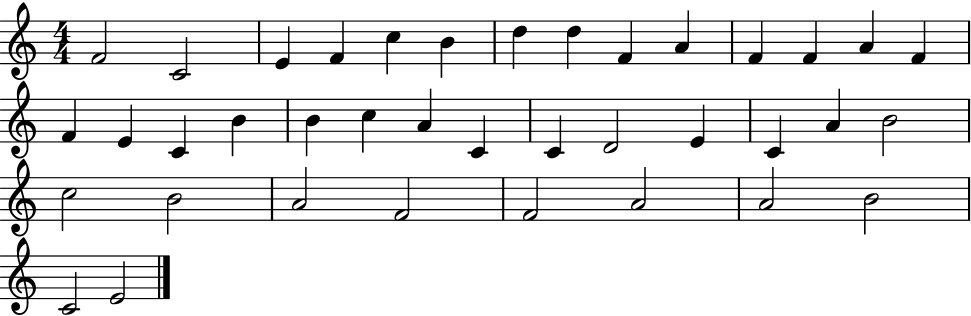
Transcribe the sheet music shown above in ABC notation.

X:1
T:
M:4/4
L:1/8
K:C
F4 C4 | E2 F2 c2 B2 | d2 d2 F2 A2 | F2 F2 A2 F2 |
F2 E2 C2 B2 | B2 c2 A2 C2 | C2 D4 E2 | C2 A2 B4 |
c4 B4 | A4 F4 | F4 A4 | A4 B4 |
C4 E4 |]